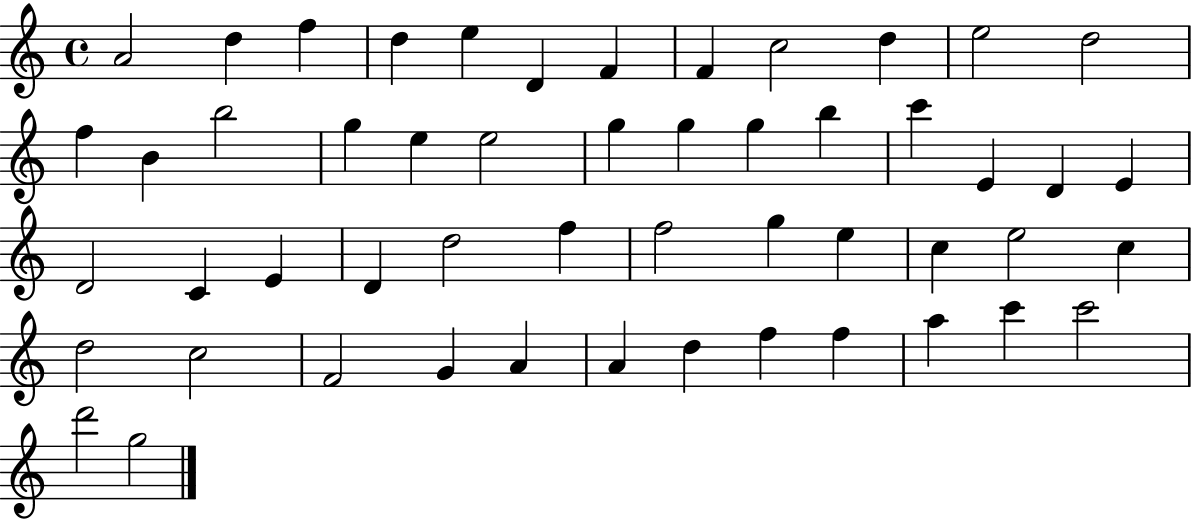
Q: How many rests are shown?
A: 0